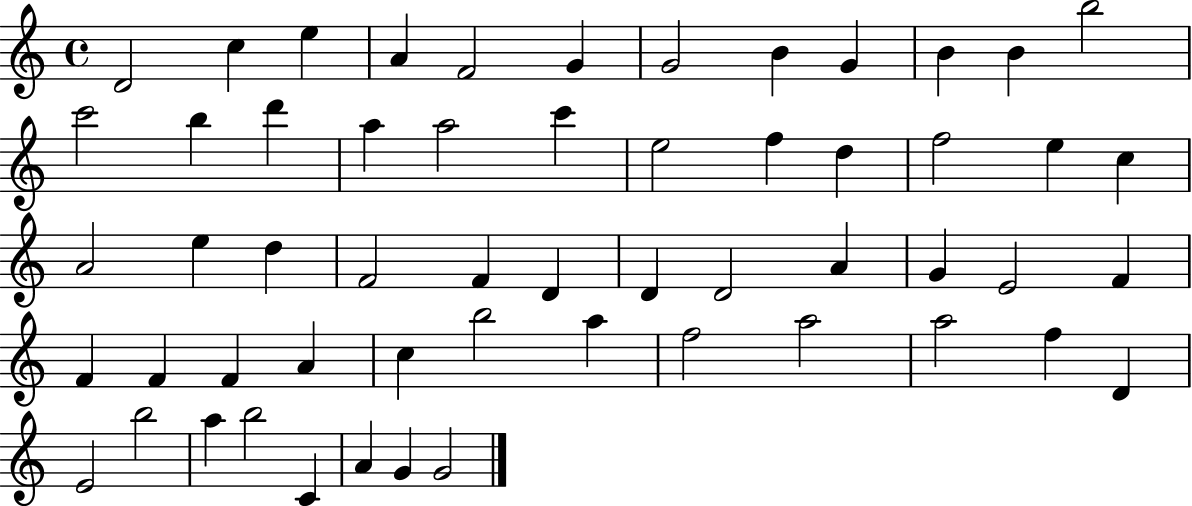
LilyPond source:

{
  \clef treble
  \time 4/4
  \defaultTimeSignature
  \key c \major
  d'2 c''4 e''4 | a'4 f'2 g'4 | g'2 b'4 g'4 | b'4 b'4 b''2 | \break c'''2 b''4 d'''4 | a''4 a''2 c'''4 | e''2 f''4 d''4 | f''2 e''4 c''4 | \break a'2 e''4 d''4 | f'2 f'4 d'4 | d'4 d'2 a'4 | g'4 e'2 f'4 | \break f'4 f'4 f'4 a'4 | c''4 b''2 a''4 | f''2 a''2 | a''2 f''4 d'4 | \break e'2 b''2 | a''4 b''2 c'4 | a'4 g'4 g'2 | \bar "|."
}